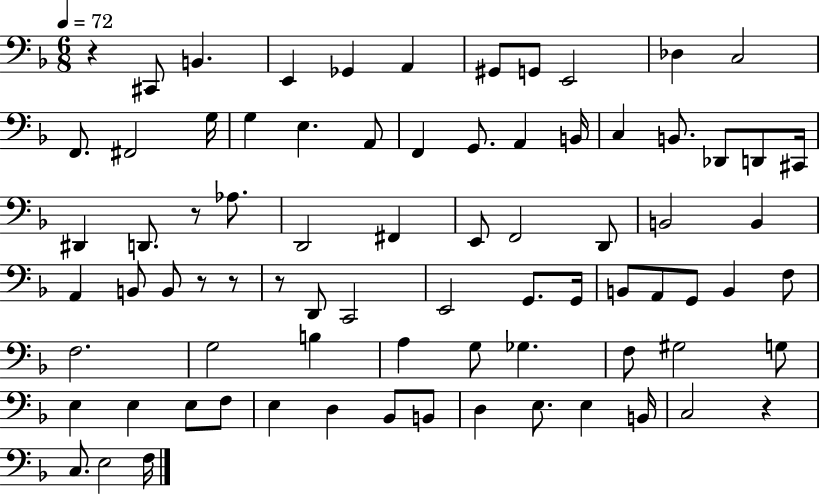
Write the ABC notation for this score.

X:1
T:
M:6/8
L:1/8
Q:1/4=72
K:F clef=bass
z2 ^C,, =B,,3 | E,,2 _G,,2 A,,2 | ^G,, =G,, E,,4 | _D,2 C,4 |
F,,3/2 ^F,,4 G,/2 | G,2 E,3 A,, | F,,2 G,,3/2 A,,2 =B,,/2 | C,2 =B,,3/2 _D,, =D,, ^C,,/2 |
^D,,2 =D,,3/2 z _A,3/2 | D,,4 ^F,,2 | E,, F,,4 D,, | =B,,4 =B,,2 |
A,,2 =B,, =B,, z z | z D,, C,,4 | E,,4 G,,3/2 G,,/2 | =B,, A,, G,, =B,,2 F, |
F,6 | G,4 =B,2 | A,2 G, _G,3 | F, ^G,4 =G, |
E,2 E,2 E, F, | E,2 D,2 B,, =B,, | D,2 E,3/2 E,2 =B,,/2 | C,4 z2 |
C,3/2 E,4 F,/2 |]